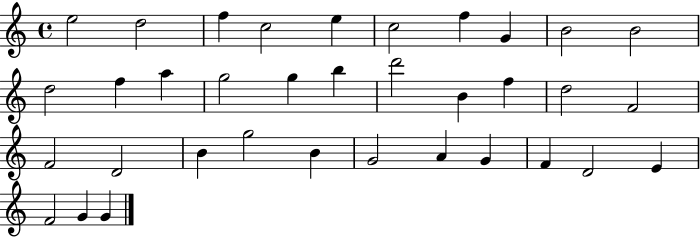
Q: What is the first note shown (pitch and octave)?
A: E5